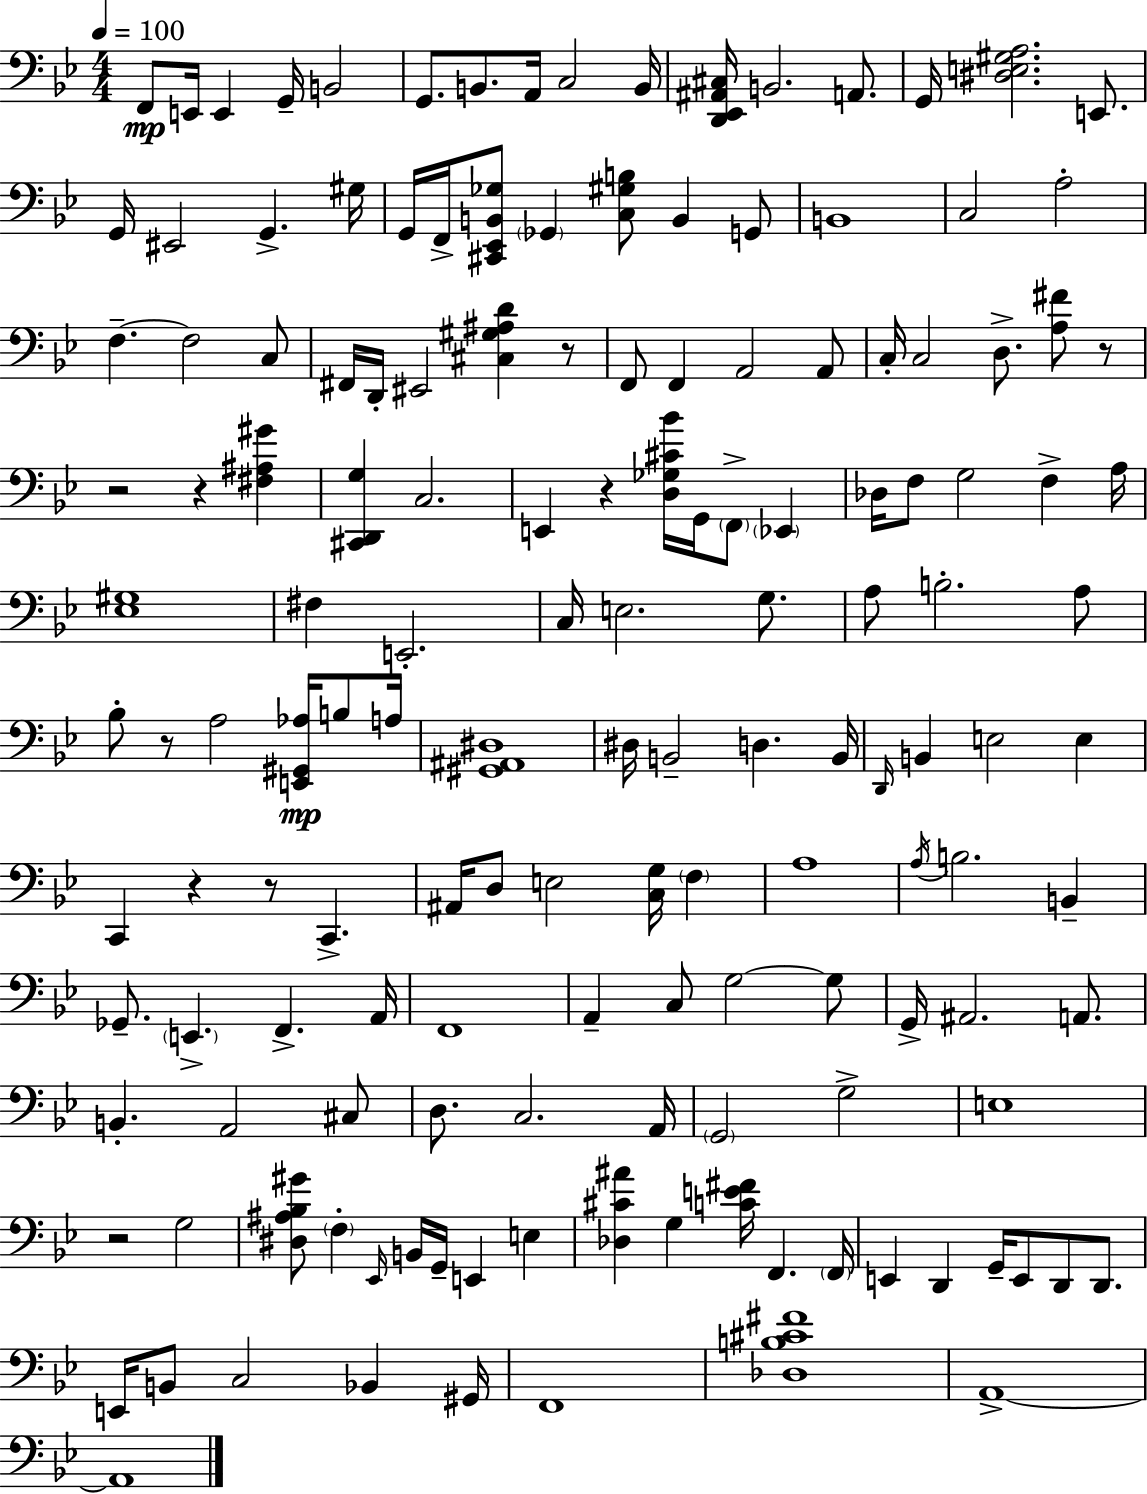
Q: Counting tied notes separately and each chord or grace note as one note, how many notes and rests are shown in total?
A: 150